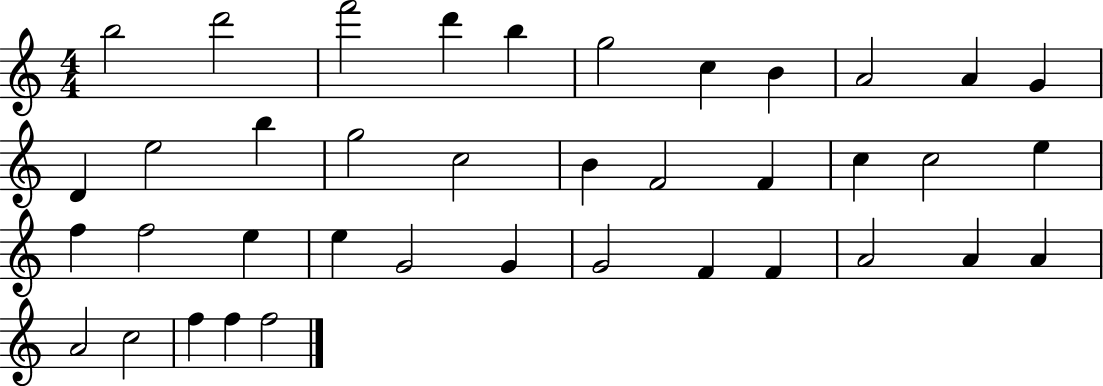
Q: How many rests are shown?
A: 0